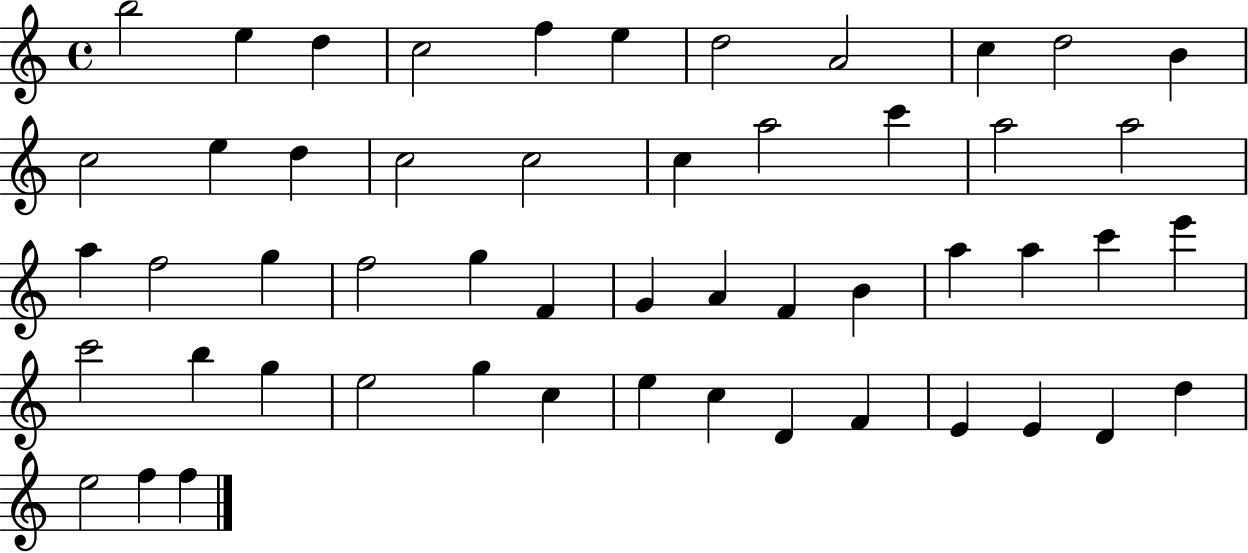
{
  \clef treble
  \time 4/4
  \defaultTimeSignature
  \key c \major
  b''2 e''4 d''4 | c''2 f''4 e''4 | d''2 a'2 | c''4 d''2 b'4 | \break c''2 e''4 d''4 | c''2 c''2 | c''4 a''2 c'''4 | a''2 a''2 | \break a''4 f''2 g''4 | f''2 g''4 f'4 | g'4 a'4 f'4 b'4 | a''4 a''4 c'''4 e'''4 | \break c'''2 b''4 g''4 | e''2 g''4 c''4 | e''4 c''4 d'4 f'4 | e'4 e'4 d'4 d''4 | \break e''2 f''4 f''4 | \bar "|."
}